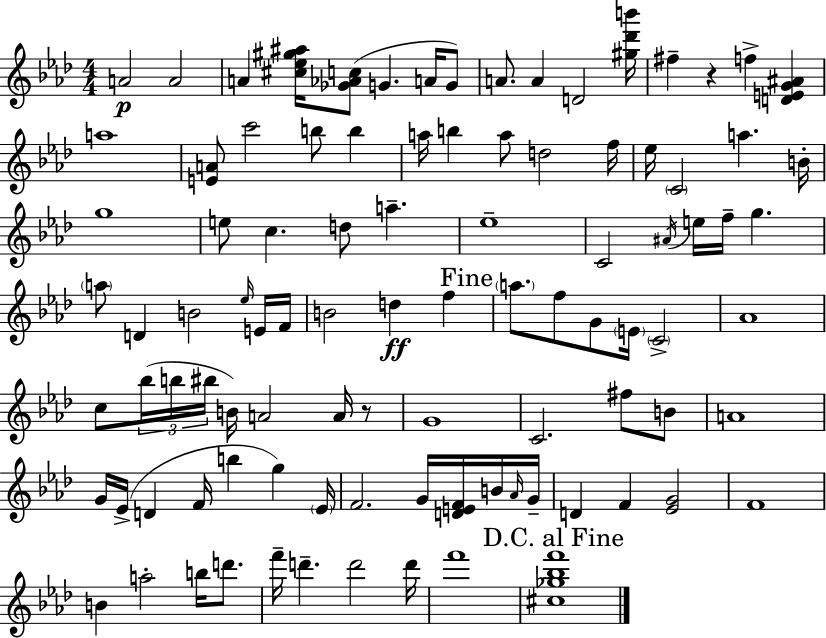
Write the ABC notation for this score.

X:1
T:
M:4/4
L:1/8
K:Fm
!p!=A4 =A4 | =A2 [^ce^g^a]/2 ([_G_A=c] =G3 =A/2 =G) | =A3/2 =A2 =D4 [^g_d'=b']/2 | !tenuto!^f2 z2 !accent!=f2 [=D=EG^A]2 |
=a8 | [=E=A] c'4 =b =b2 | =a/2 =b2 =a =d4 f/2 | e/2 C4 =a3 .=B/2 |
g8 | =e c3 =d !tenuto!=a3 | !tenuto!e8 | C4 {/^A/2} =e/2 !tenuto!f/2 g3 |
=a =D2 =B4 {e/2} =E/2 F/2 | =B4 !ff!=d2 f2 "^Fine"| =a3/2 f G =E/2 !accent!C4 | A8 |
c (3(b/2 =b/2 ^b/2 =B/2) =A4 =A/2 z | G8 | C6 ^f =B | =A8 |
G/2 (!accent!E/2 =D2 F/2 =b2 g2) E/2 | F6 G/2 [=D=EF]/2 =B/2 {A/2} !tenuto!G/2 | =D2 F2 [EG]4 | F8 |
=B2 .=a4 =b/2 =d'3/2 | !tenuto!f'/2 !tenuto!=d'3 =d'4 =d'/2 | f'8 | [^c_gbf']8 "^D.C. al Fine"|]